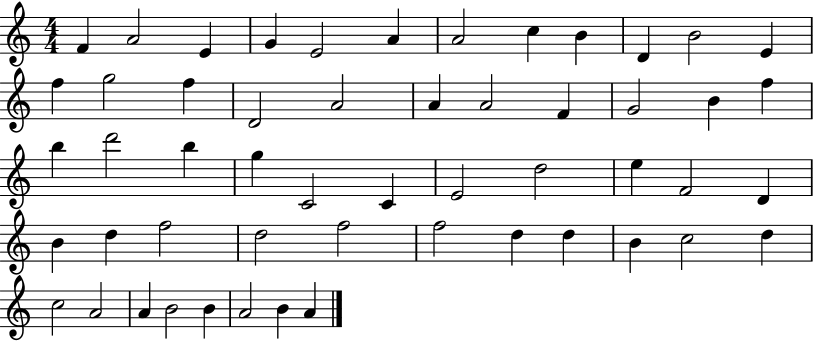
{
  \clef treble
  \numericTimeSignature
  \time 4/4
  \key c \major
  f'4 a'2 e'4 | g'4 e'2 a'4 | a'2 c''4 b'4 | d'4 b'2 e'4 | \break f''4 g''2 f''4 | d'2 a'2 | a'4 a'2 f'4 | g'2 b'4 f''4 | \break b''4 d'''2 b''4 | g''4 c'2 c'4 | e'2 d''2 | e''4 f'2 d'4 | \break b'4 d''4 f''2 | d''2 f''2 | f''2 d''4 d''4 | b'4 c''2 d''4 | \break c''2 a'2 | a'4 b'2 b'4 | a'2 b'4 a'4 | \bar "|."
}